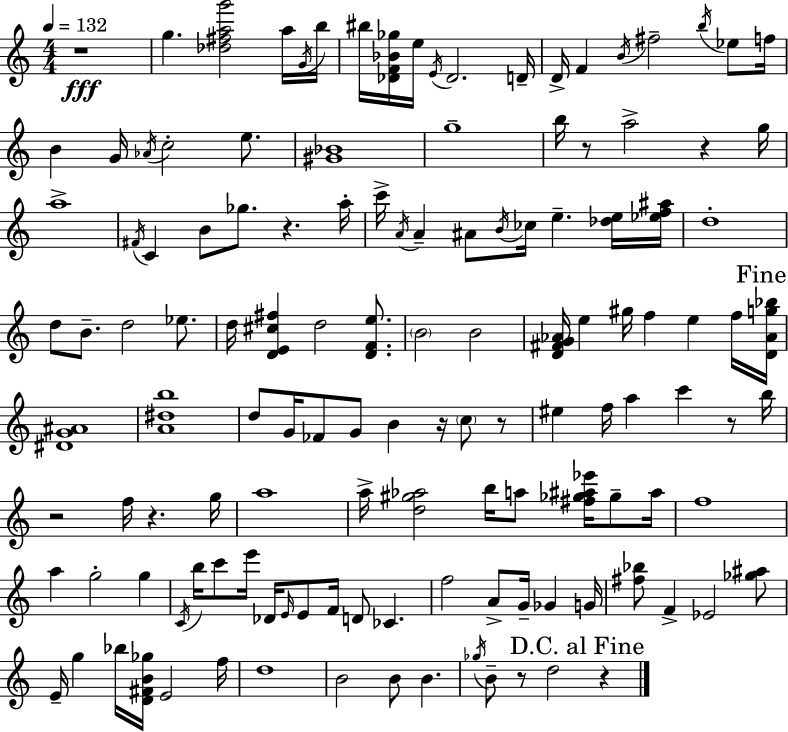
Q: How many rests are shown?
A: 11